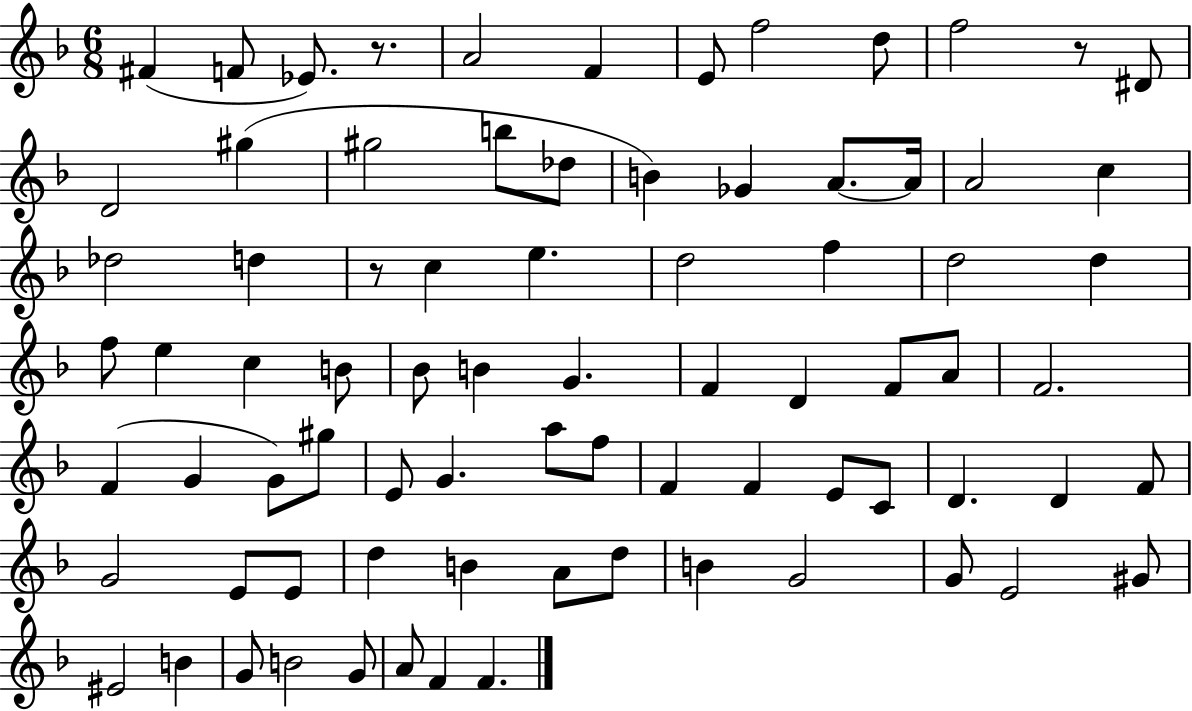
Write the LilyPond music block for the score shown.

{
  \clef treble
  \numericTimeSignature
  \time 6/8
  \key f \major
  fis'4( f'8 ees'8.) r8. | a'2 f'4 | e'8 f''2 d''8 | f''2 r8 dis'8 | \break d'2 gis''4( | gis''2 b''8 des''8 | b'4) ges'4 a'8.~ a'16 | a'2 c''4 | \break des''2 d''4 | r8 c''4 e''4. | d''2 f''4 | d''2 d''4 | \break f''8 e''4 c''4 b'8 | bes'8 b'4 g'4. | f'4 d'4 f'8 a'8 | f'2. | \break f'4( g'4 g'8) gis''8 | e'8 g'4. a''8 f''8 | f'4 f'4 e'8 c'8 | d'4. d'4 f'8 | \break g'2 e'8 e'8 | d''4 b'4 a'8 d''8 | b'4 g'2 | g'8 e'2 gis'8 | \break eis'2 b'4 | g'8 b'2 g'8 | a'8 f'4 f'4. | \bar "|."
}